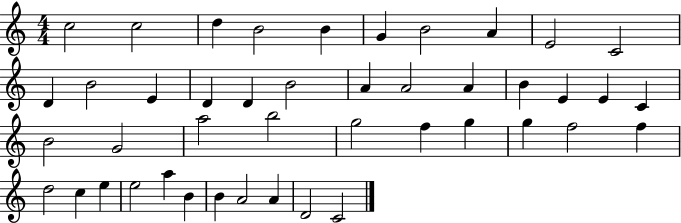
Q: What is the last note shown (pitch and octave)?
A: C4